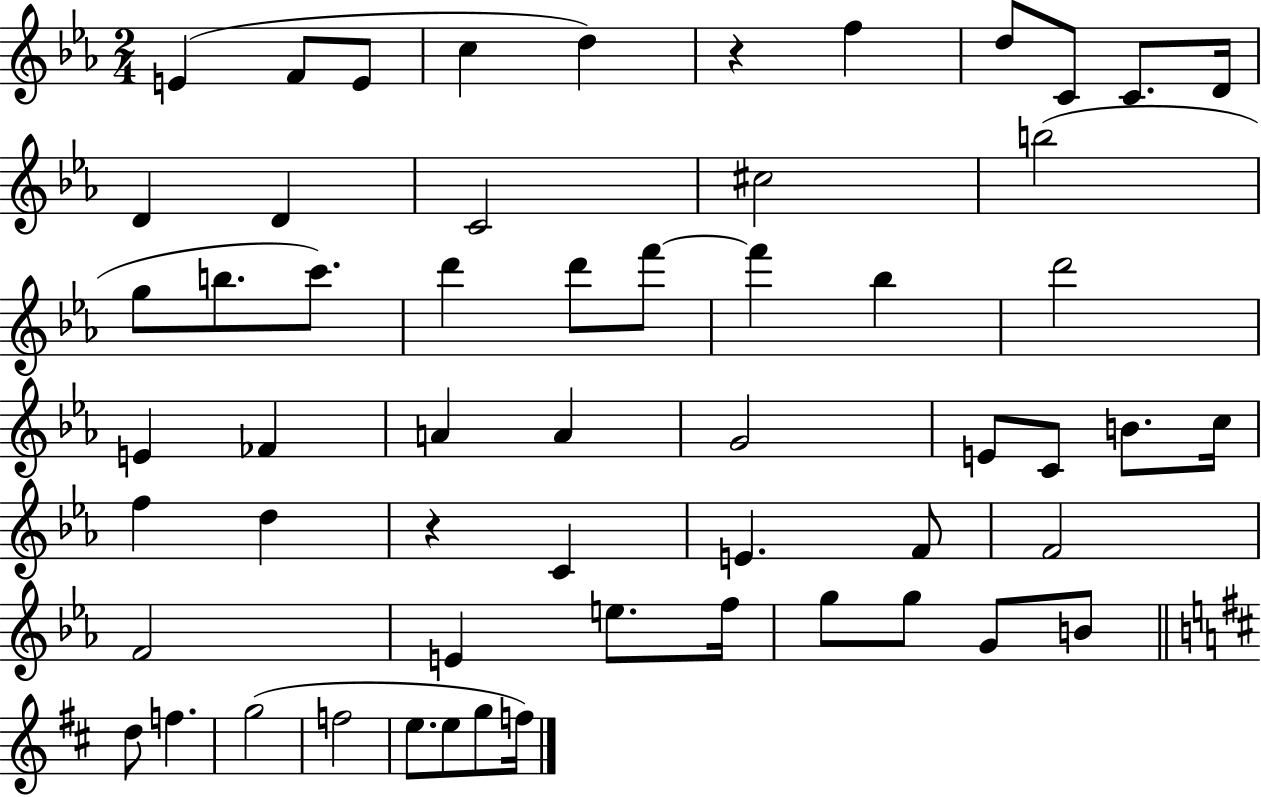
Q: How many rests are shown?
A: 2